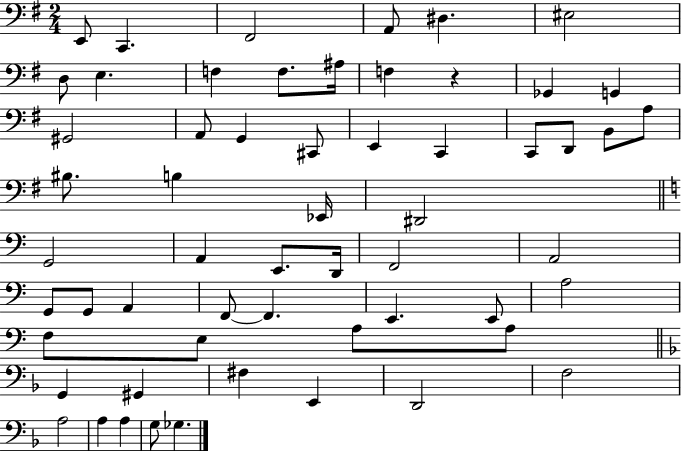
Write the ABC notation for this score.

X:1
T:
M:2/4
L:1/8
K:G clef=bass
E,, C,,3 | F,,4 | A,, ^D,3 | ^E,4 |
D, E,3 | =F,2 =F,3/2 ^A,/2 | =F,2 z2 | _G,,2 =G,,2 |
^G,,4 | A,, G,,2 ^C,, | E,,2 C,,2 | C,, D,, B,, A, |
^B,3/2 =B,2 _E,,/2 | ^D,,4 ||
K:C clef=bass
G,,4 | A,,2 E,,3/2 D,,/2 | F,,4 | A,,4 |
G,, G,, A,,2 | F,,- F,,3 | E,,3 E,, | A,4 |
F, E, A, A, ||
K:F clef=bass
G,,2 ^G,,2 | ^F,2 E,,2 | D,,4 | F,4 |
A,4 | A,2 A,2 | G, _G,3 |]